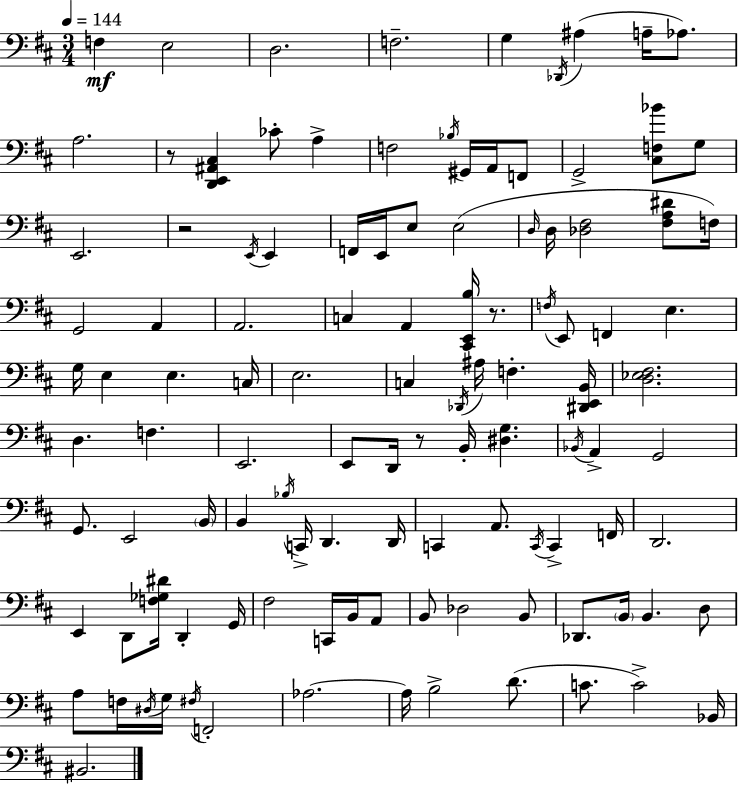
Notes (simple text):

F3/q E3/h D3/h. F3/h. G3/q {Db2/s} A#3/q A3/s Ab3/e. A3/h. R/e [D2,E2,A#2,C#3]/q Cb4/e A3/q F3/h {Bb3/s} G#2/s A2/s F2/e G2/h [C#3,F3,Bb4]/e G3/e E2/h. R/h {E2/s} E2/q F2/s E2/s E3/e E3/h {D3/s} D3/s [Db3,F#3]/h [F#3,A3,D#4]/e F3/s G2/h A2/q A2/h. C3/q A2/q [C#2,E2,B3]/s R/e. {F3/s} E2/e F2/q E3/q. G3/s E3/q E3/q. C3/s E3/h. C3/q {Db2/s} A#3/s F3/q. [D#2,E2,B2]/s [D3,Eb3,F#3]/h. D3/q. F3/q. E2/h. E2/e D2/s R/e B2/s [D#3,G3]/q. {Bb2/s} A2/q G2/h G2/e. E2/h B2/s B2/q {Bb3/s} C2/s D2/q. D2/s C2/q A2/e. {C2/s} C2/q F2/s D2/h. E2/q D2/e [F3,Gb3,D#4]/s D2/q G2/s F#3/h C2/s B2/s A2/e B2/e Db3/h B2/e Db2/e. B2/s B2/q. D3/e A3/e F3/s {D#3/s} G3/s {F#3/s} F2/h Ab3/h. Ab3/s B3/h D4/e. C4/e. C4/h Bb2/s B#2/h.